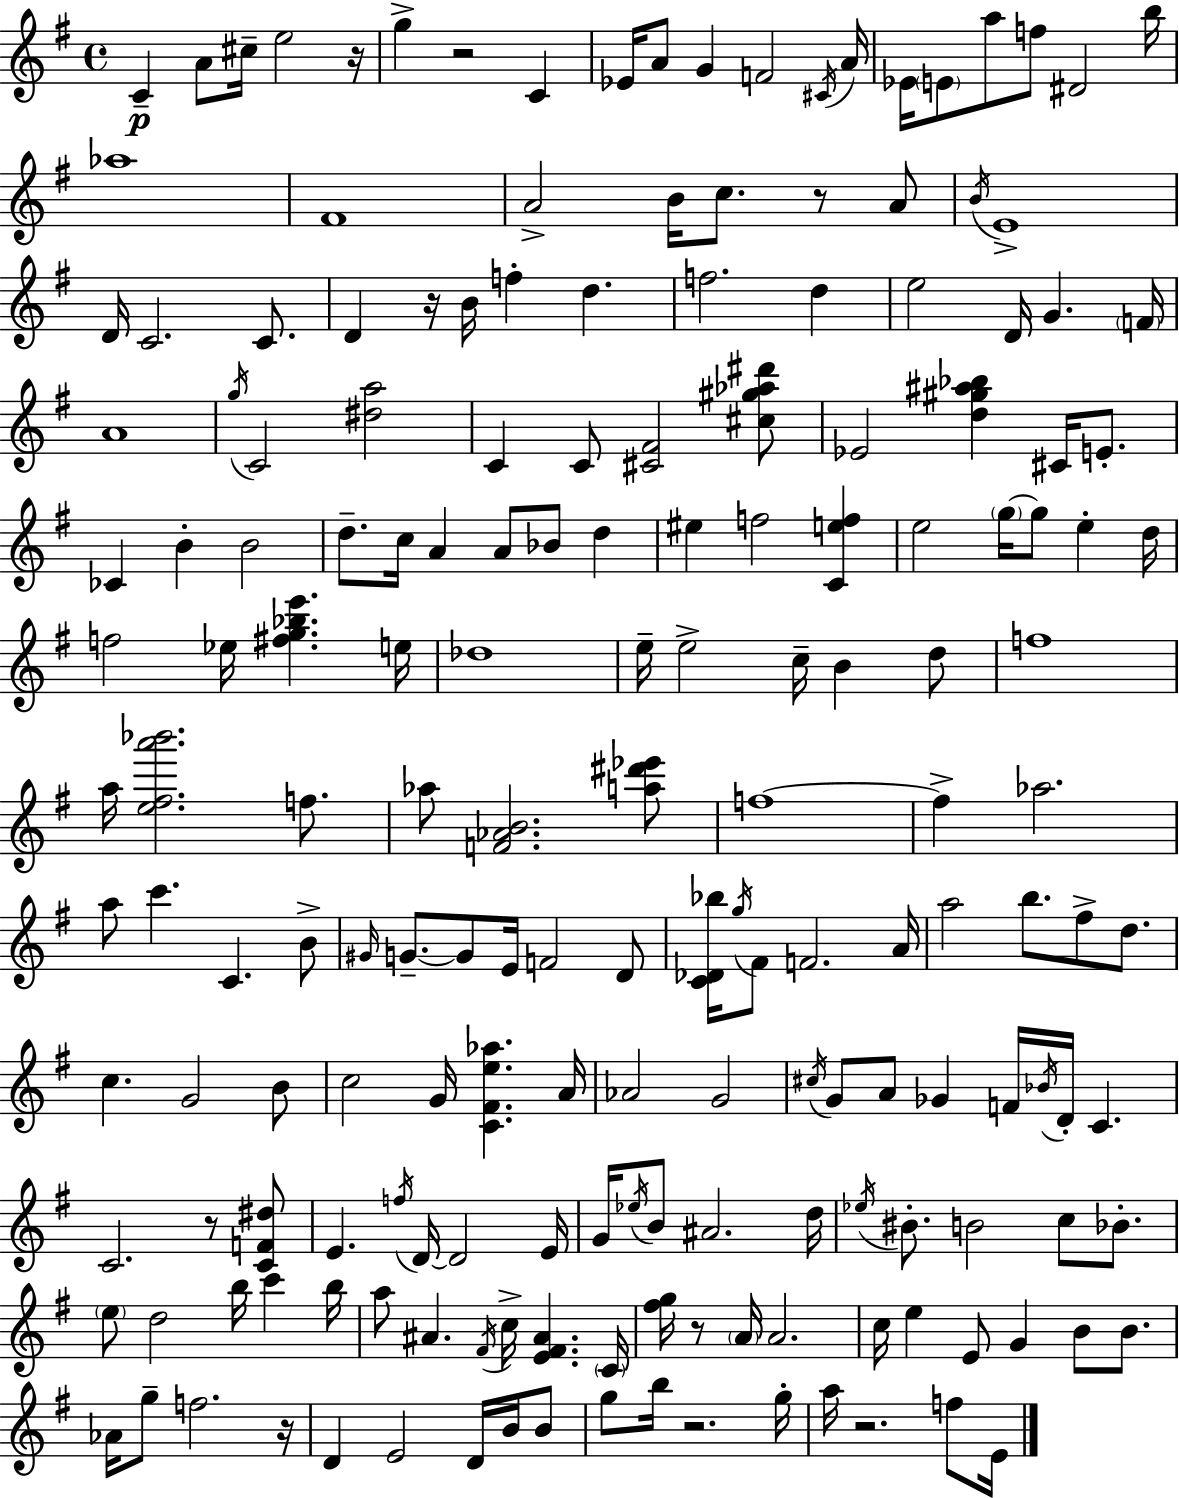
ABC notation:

X:1
T:
M:C
L:1/8
K:G
!p!!tenuto!C2 A !tenuto!^c/2 e4 z/2 | !accent!g2 z4 C2 | _E/2 A G2 =F4 {/^C/2} A/2 | _E/2 =E a =f ^D4 b/2 |
_a8 | F8 | !accent!A4 B/2 c3/2 z A | {/B/2} !accent!E8 |
D/2 C6 C3/2 | D2 z/2 B/2 .=f2 d3 | =f6 d2 | e4 D/2 G3 =F/2 |
A8 | {/g/2} C4 [^da]4 | C2 C [^CF]4 [^c^g_a^d'] | _E4 [d^g^a_b]2 ^C/2 .=E3/2 |
_C2 .B2 B4 | !tenuto!d3/2 c/2 A2 A _B d2 | ^e2 =f4 [C=e=f]2 | e4 g/2- g .e2 d/2 |
=f4 _e/2 [^fg_b=e']3 =e/2 | _d8 | !tenuto!e/2 !accent!e4 !tenuto!c/2 B2 d | =f8 |
a/2 [efa'_b']6 =f3/2 | _a [=F_AB]6 [=a^d'_e'] | =f8- | !accent!=f2 _a6 |
a c'3 C3 !accent!B | {^G/2} !tenuto!=G3/2- =G E/2 =F4 D | [C_D_b]/2 {/g/2} F =F6 A/2 | a4 b3/2 !accent!f d3/2 |
c3 G4 B | c4 G/2 [CFe_a]3 =A/2 | _A4 G4 | {/^c/2} G A _G2 =F/2 {/_B/2} .D/2 =C3 |
C6 z [C=F^d] | E3 {/=f/2} D/2- D4 E/2 | G/2 {/_e/2} B ^A6 d/2 | {/_e/2} .^B3/2 =B4 c ._B3/2 |
e d4 b/2 c'2 b/2 | a ^A3 {/F/2} !accent!c/2 [EF^A]3 C/2 | [fg]/2 z A/2 A6 | c/2 e2 E G2 B B3/2 |
_A/2 !tenuto!g =f6 z/2 | D2 E4 D/2 B/2 B | g b/2 z6 .g/2 | a/2 z6 =f E/2 |]